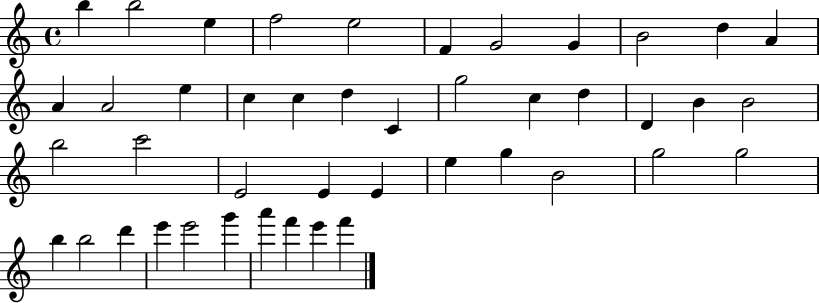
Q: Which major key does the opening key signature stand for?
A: C major